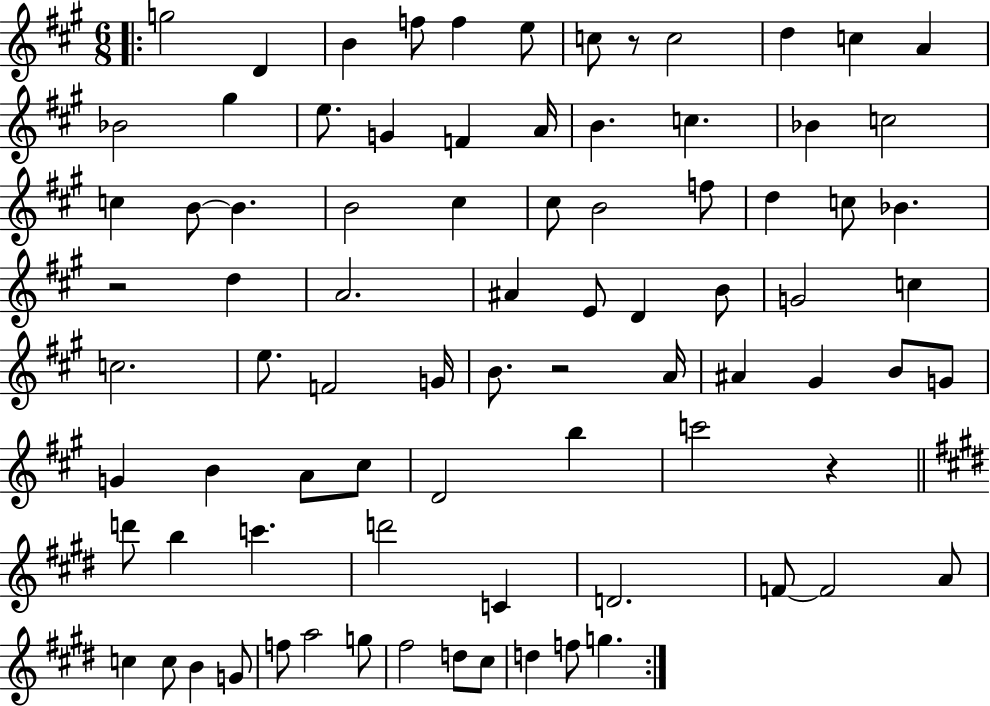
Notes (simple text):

G5/h D4/q B4/q F5/e F5/q E5/e C5/e R/e C5/h D5/q C5/q A4/q Bb4/h G#5/q E5/e. G4/q F4/q A4/s B4/q. C5/q. Bb4/q C5/h C5/q B4/e B4/q. B4/h C#5/q C#5/e B4/h F5/e D5/q C5/e Bb4/q. R/h D5/q A4/h. A#4/q E4/e D4/q B4/e G4/h C5/q C5/h. E5/e. F4/h G4/s B4/e. R/h A4/s A#4/q G#4/q B4/e G4/e G4/q B4/q A4/e C#5/e D4/h B5/q C6/h R/q D6/e B5/q C6/q. D6/h C4/q D4/h. F4/e F4/h A4/e C5/q C5/e B4/q G4/e F5/e A5/h G5/e F#5/h D5/e C#5/e D5/q F5/e G5/q.